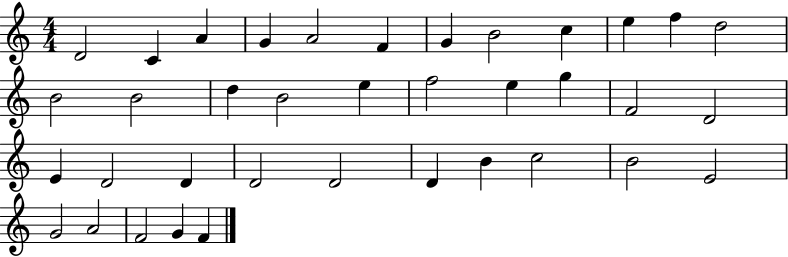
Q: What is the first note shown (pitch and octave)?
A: D4